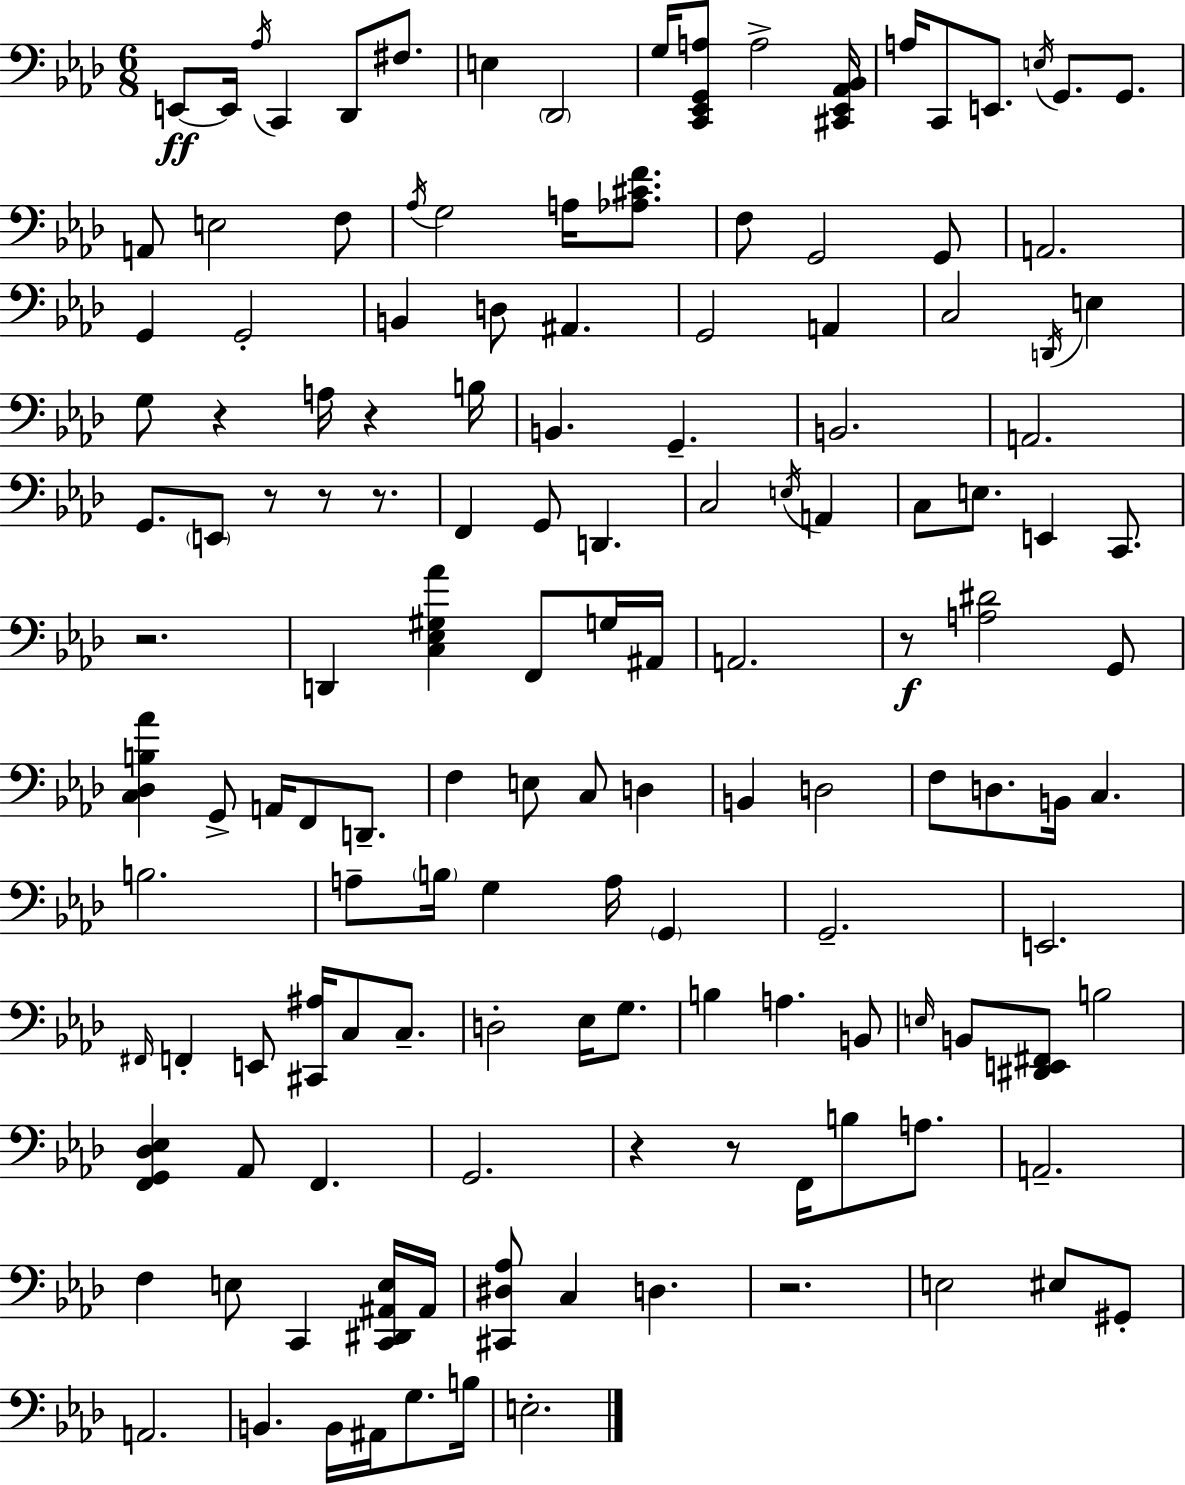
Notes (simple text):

E2/e E2/s {Ab3/s} C2/q Db2/e F#3/e. E3/q Db2/h G3/s [C2,Eb2,G2,A3]/e A3/h [C#2,Eb2,Ab2,Bb2]/s A3/s C2/e E2/e. {E3/s} G2/e. G2/e. A2/e E3/h F3/e {Ab3/s} G3/h A3/s [Ab3,C#4,F4]/e. F3/e G2/h G2/e A2/h. G2/q G2/h B2/q D3/e A#2/q. G2/h A2/q C3/h {D2/s} E3/q G3/e R/q A3/s R/q B3/s B2/q. G2/q. B2/h. A2/h. G2/e. E2/e R/e R/e R/e. F2/q G2/e D2/q. C3/h {E3/s} A2/q C3/e E3/e. E2/q C2/e. R/h. D2/q [C3,Eb3,G#3,Ab4]/q F2/e G3/s A#2/s A2/h. R/e [A3,D#4]/h G2/e [C3,Db3,B3,Ab4]/q G2/e A2/s F2/e D2/e. F3/q E3/e C3/e D3/q B2/q D3/h F3/e D3/e. B2/s C3/q. B3/h. A3/e B3/s G3/q A3/s G2/q G2/h. E2/h. {F#2/s} F2/q E2/e [C#2,A#3]/s C3/e C3/e. D3/h Eb3/s G3/e. B3/q A3/q. B2/e {E3/s} B2/e [D#2,E2,F#2]/e B3/h [F2,G2,Db3,Eb3]/q Ab2/e F2/q. G2/h. R/q R/e F2/s B3/e A3/e. A2/h. F3/q E3/e C2/q [C2,D#2,A#2,E3]/s A#2/s [C#2,D#3,Ab3]/e C3/q D3/q. R/h. E3/h E#3/e G#2/e A2/h. B2/q. B2/s A#2/s G3/e. B3/s E3/h.